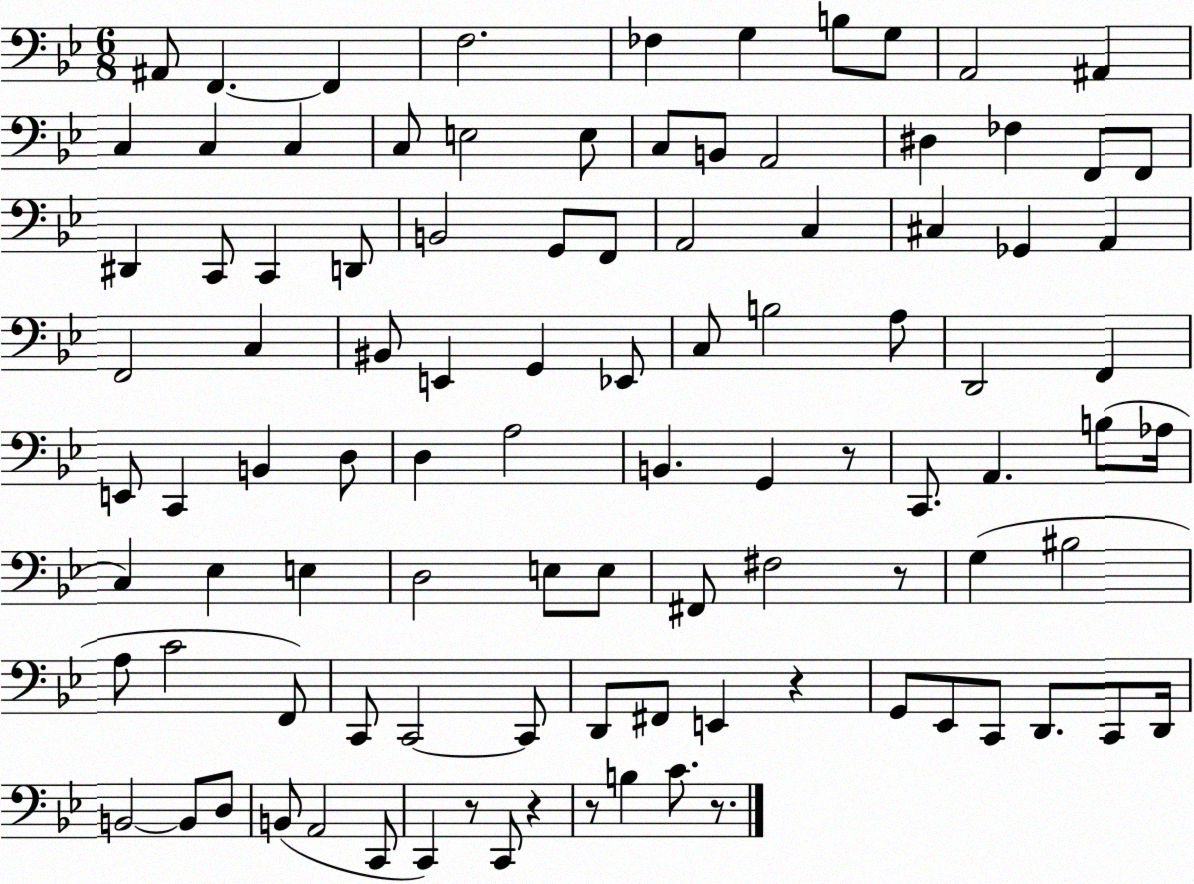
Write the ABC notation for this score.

X:1
T:
M:6/8
L:1/8
K:Bb clef=bass
^A,, F,,3- F,,2 | F,6 | _F,2 G,2 =B, G, | A,,4 ^A,,2 |
C,2 C,2 C,2 | C, =E,4 =E, | C, =B,, A,,4 | ^D,2 _F,2 =F,, =F,, |
^D,,2 C,, C,,2 =D,, | =B,,4 G,, F,, | A,,4 C,2 | ^C,2 _G,,2 A,,2 |
F,,4 C,2 | ^B,, =E,,2 G,,2 _E,, | C, =B,4 A, | D,,4 F,,2 |
=E,, C,,2 =B,,2 D, | D,2 A,4 | =B,,3 G,,2 z | C,,3/2 A,,3 (=B, _A,/2 |
C,2) E,2 =E,2 | D,4 =E, =E, | ^F,, ^F,4 z | (G,2 ^B,4 |
A, C4 F,,) | C,, C,,4- C,, | D,, ^F,, =E,,2 z2 | G,, E,, C,, D,,3/2 C,, D,,/2 |
=B,,4- =B,, D, | (=B,, A,,4 C,, | C,,2) z C,, z2 | z =B,2 C3/2 z3/2 |]